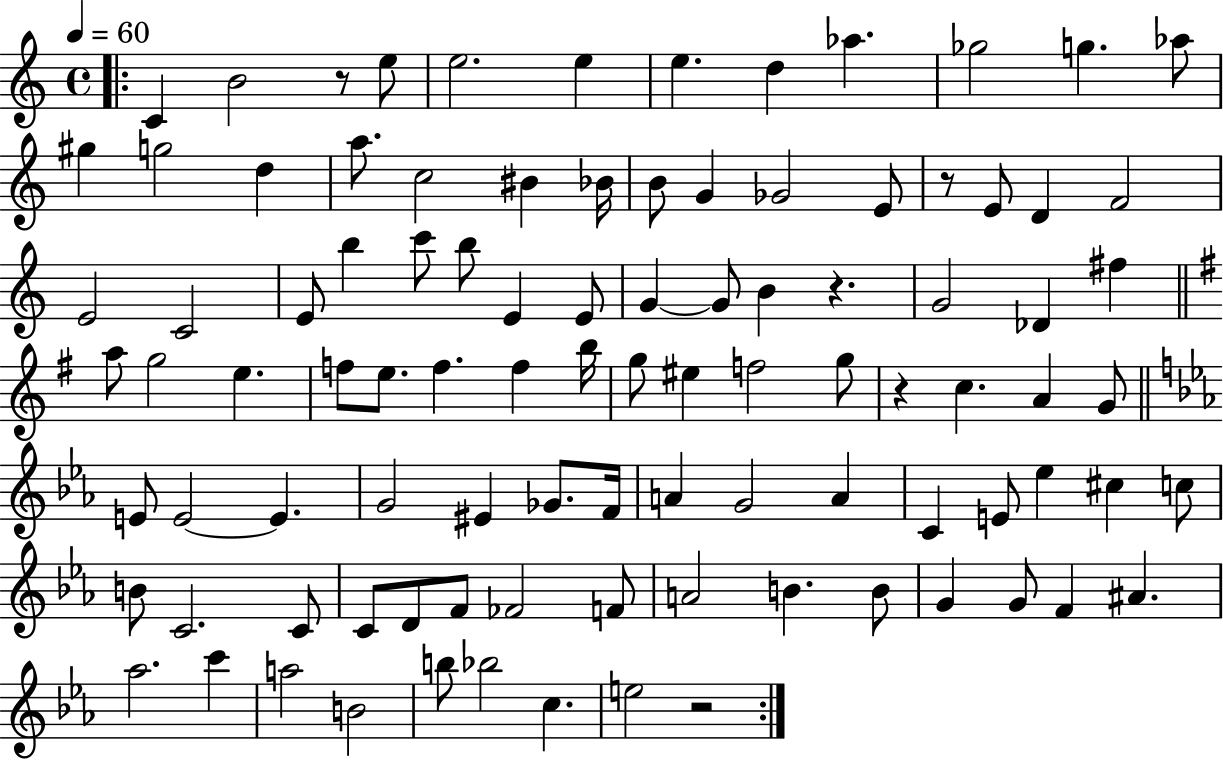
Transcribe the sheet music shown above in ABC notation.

X:1
T:
M:C
L:1/8
Q:1/4=60
K:C
|: C2 B4 z e | e6 e2 | e3 d2 _a3 | _g4 =g3 _a |
^g2 =g4 d2 | a3/2 c4 ^B2 _B/2 | B G2 _G4 E | z E D2 F4 |
E4 C4 | E b2 c' b E2 E | G2- G B2 z3 | G4 _D2 ^f2 ||
K:Em
a g4 e3 | =f e3/2 =f3 =f2 b/2 | g ^e2 =f4 g | z2 c3 A2 G ||
K:Cm
=E =E4- =E3 | G4 ^E2 _G3/2 F/2 | =A2 G4 =A2 | C2 =E _e2 ^c2 =c |
=B C6 C | C D F _F4 =F | =A4 =B3 =B | G2 G F2 ^A3 |
a6 c'2 | =a4 =B4 | =b _b4 c3 | =e4 z4 :|